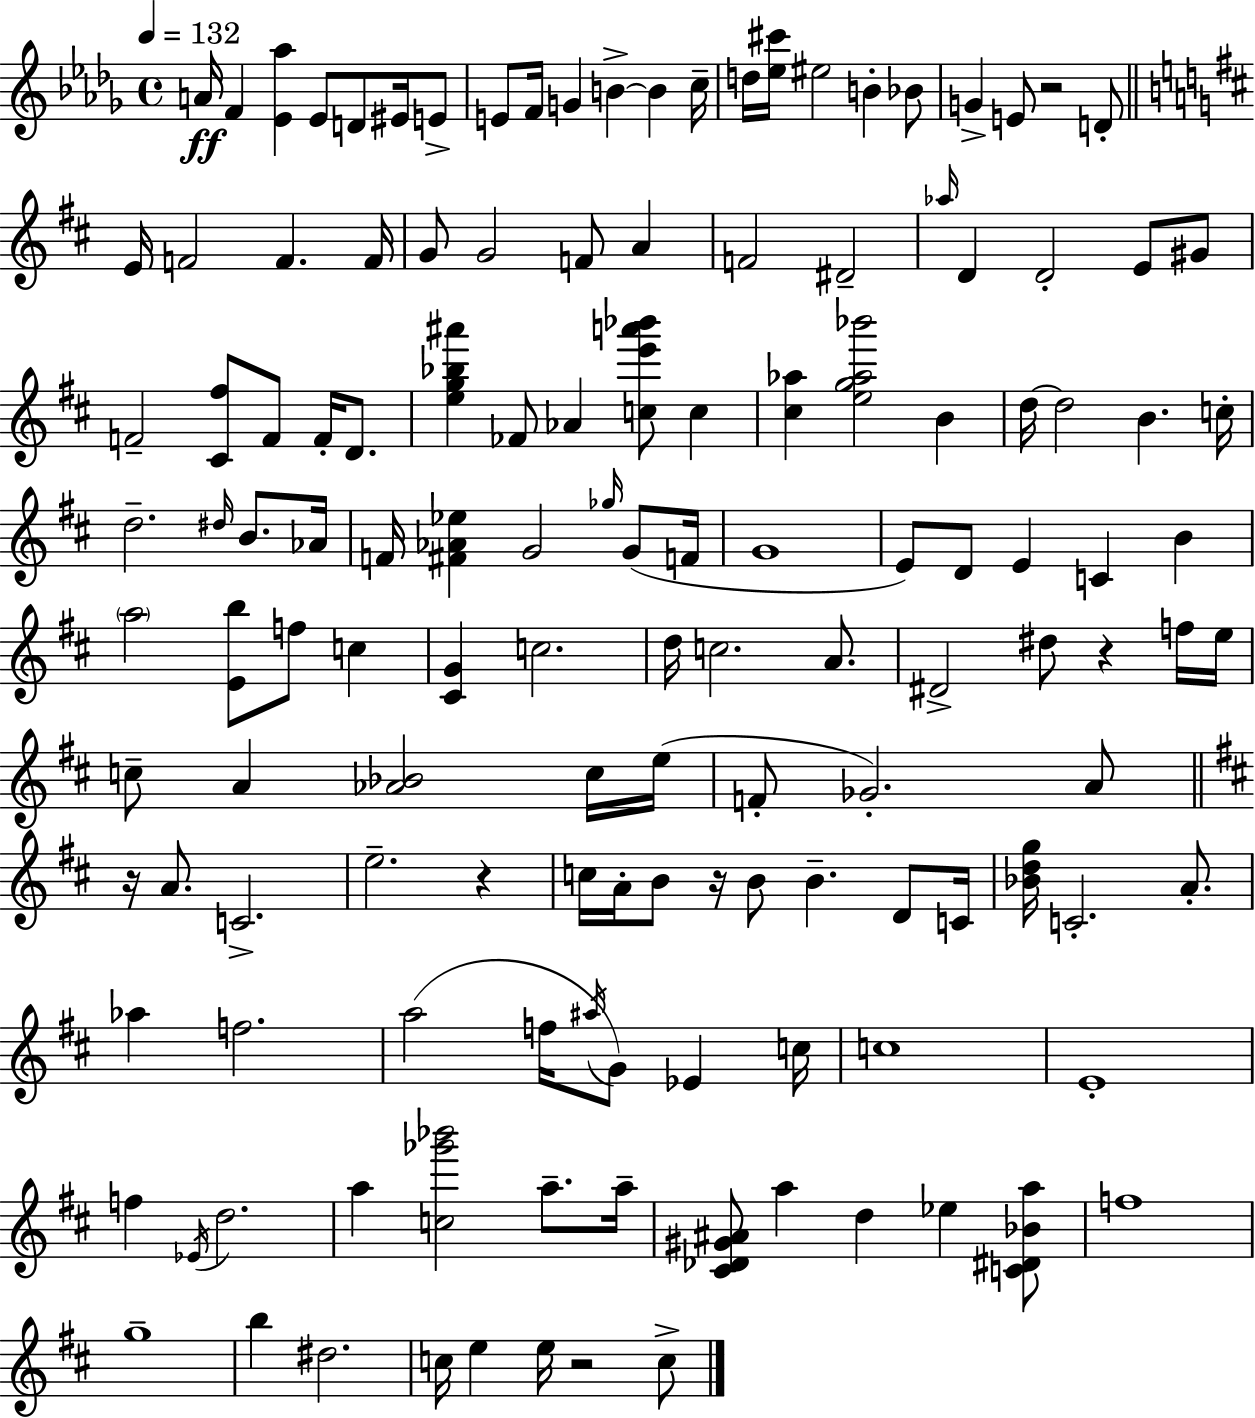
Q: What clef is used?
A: treble